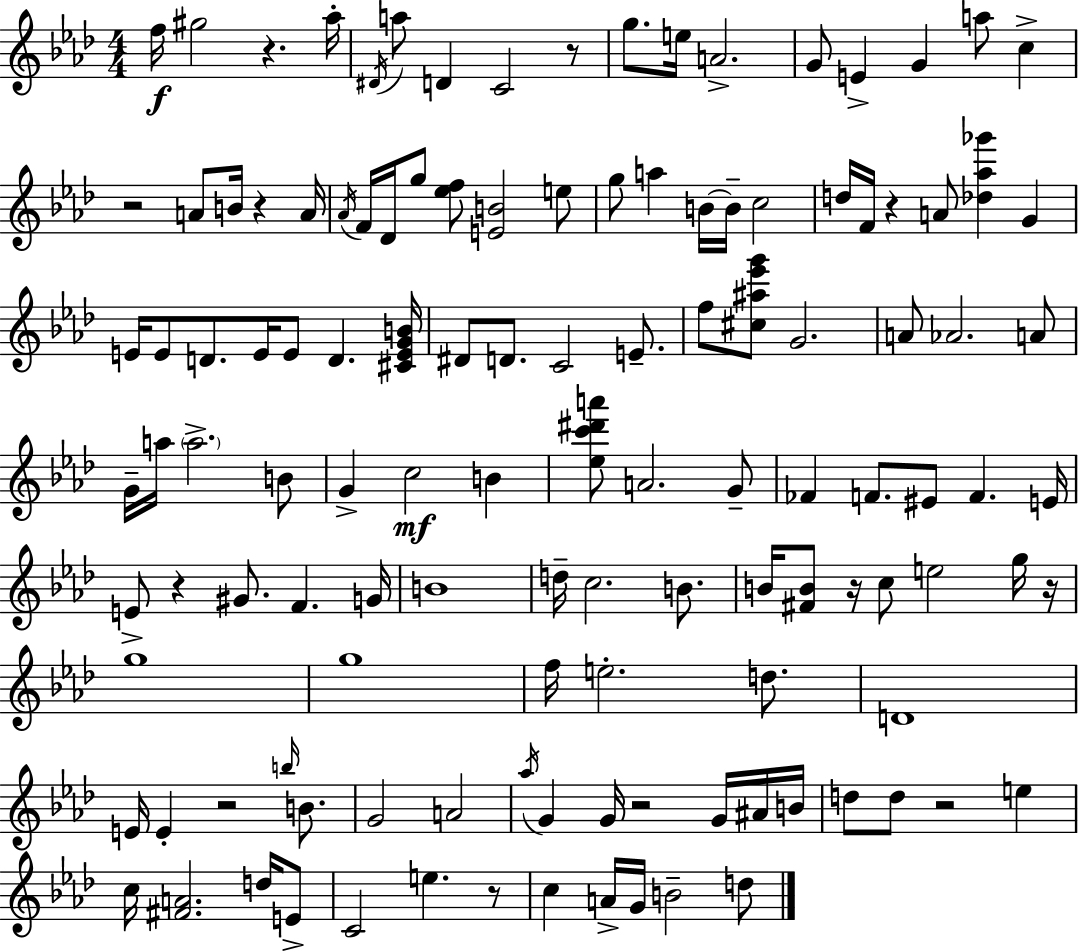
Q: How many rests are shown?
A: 12